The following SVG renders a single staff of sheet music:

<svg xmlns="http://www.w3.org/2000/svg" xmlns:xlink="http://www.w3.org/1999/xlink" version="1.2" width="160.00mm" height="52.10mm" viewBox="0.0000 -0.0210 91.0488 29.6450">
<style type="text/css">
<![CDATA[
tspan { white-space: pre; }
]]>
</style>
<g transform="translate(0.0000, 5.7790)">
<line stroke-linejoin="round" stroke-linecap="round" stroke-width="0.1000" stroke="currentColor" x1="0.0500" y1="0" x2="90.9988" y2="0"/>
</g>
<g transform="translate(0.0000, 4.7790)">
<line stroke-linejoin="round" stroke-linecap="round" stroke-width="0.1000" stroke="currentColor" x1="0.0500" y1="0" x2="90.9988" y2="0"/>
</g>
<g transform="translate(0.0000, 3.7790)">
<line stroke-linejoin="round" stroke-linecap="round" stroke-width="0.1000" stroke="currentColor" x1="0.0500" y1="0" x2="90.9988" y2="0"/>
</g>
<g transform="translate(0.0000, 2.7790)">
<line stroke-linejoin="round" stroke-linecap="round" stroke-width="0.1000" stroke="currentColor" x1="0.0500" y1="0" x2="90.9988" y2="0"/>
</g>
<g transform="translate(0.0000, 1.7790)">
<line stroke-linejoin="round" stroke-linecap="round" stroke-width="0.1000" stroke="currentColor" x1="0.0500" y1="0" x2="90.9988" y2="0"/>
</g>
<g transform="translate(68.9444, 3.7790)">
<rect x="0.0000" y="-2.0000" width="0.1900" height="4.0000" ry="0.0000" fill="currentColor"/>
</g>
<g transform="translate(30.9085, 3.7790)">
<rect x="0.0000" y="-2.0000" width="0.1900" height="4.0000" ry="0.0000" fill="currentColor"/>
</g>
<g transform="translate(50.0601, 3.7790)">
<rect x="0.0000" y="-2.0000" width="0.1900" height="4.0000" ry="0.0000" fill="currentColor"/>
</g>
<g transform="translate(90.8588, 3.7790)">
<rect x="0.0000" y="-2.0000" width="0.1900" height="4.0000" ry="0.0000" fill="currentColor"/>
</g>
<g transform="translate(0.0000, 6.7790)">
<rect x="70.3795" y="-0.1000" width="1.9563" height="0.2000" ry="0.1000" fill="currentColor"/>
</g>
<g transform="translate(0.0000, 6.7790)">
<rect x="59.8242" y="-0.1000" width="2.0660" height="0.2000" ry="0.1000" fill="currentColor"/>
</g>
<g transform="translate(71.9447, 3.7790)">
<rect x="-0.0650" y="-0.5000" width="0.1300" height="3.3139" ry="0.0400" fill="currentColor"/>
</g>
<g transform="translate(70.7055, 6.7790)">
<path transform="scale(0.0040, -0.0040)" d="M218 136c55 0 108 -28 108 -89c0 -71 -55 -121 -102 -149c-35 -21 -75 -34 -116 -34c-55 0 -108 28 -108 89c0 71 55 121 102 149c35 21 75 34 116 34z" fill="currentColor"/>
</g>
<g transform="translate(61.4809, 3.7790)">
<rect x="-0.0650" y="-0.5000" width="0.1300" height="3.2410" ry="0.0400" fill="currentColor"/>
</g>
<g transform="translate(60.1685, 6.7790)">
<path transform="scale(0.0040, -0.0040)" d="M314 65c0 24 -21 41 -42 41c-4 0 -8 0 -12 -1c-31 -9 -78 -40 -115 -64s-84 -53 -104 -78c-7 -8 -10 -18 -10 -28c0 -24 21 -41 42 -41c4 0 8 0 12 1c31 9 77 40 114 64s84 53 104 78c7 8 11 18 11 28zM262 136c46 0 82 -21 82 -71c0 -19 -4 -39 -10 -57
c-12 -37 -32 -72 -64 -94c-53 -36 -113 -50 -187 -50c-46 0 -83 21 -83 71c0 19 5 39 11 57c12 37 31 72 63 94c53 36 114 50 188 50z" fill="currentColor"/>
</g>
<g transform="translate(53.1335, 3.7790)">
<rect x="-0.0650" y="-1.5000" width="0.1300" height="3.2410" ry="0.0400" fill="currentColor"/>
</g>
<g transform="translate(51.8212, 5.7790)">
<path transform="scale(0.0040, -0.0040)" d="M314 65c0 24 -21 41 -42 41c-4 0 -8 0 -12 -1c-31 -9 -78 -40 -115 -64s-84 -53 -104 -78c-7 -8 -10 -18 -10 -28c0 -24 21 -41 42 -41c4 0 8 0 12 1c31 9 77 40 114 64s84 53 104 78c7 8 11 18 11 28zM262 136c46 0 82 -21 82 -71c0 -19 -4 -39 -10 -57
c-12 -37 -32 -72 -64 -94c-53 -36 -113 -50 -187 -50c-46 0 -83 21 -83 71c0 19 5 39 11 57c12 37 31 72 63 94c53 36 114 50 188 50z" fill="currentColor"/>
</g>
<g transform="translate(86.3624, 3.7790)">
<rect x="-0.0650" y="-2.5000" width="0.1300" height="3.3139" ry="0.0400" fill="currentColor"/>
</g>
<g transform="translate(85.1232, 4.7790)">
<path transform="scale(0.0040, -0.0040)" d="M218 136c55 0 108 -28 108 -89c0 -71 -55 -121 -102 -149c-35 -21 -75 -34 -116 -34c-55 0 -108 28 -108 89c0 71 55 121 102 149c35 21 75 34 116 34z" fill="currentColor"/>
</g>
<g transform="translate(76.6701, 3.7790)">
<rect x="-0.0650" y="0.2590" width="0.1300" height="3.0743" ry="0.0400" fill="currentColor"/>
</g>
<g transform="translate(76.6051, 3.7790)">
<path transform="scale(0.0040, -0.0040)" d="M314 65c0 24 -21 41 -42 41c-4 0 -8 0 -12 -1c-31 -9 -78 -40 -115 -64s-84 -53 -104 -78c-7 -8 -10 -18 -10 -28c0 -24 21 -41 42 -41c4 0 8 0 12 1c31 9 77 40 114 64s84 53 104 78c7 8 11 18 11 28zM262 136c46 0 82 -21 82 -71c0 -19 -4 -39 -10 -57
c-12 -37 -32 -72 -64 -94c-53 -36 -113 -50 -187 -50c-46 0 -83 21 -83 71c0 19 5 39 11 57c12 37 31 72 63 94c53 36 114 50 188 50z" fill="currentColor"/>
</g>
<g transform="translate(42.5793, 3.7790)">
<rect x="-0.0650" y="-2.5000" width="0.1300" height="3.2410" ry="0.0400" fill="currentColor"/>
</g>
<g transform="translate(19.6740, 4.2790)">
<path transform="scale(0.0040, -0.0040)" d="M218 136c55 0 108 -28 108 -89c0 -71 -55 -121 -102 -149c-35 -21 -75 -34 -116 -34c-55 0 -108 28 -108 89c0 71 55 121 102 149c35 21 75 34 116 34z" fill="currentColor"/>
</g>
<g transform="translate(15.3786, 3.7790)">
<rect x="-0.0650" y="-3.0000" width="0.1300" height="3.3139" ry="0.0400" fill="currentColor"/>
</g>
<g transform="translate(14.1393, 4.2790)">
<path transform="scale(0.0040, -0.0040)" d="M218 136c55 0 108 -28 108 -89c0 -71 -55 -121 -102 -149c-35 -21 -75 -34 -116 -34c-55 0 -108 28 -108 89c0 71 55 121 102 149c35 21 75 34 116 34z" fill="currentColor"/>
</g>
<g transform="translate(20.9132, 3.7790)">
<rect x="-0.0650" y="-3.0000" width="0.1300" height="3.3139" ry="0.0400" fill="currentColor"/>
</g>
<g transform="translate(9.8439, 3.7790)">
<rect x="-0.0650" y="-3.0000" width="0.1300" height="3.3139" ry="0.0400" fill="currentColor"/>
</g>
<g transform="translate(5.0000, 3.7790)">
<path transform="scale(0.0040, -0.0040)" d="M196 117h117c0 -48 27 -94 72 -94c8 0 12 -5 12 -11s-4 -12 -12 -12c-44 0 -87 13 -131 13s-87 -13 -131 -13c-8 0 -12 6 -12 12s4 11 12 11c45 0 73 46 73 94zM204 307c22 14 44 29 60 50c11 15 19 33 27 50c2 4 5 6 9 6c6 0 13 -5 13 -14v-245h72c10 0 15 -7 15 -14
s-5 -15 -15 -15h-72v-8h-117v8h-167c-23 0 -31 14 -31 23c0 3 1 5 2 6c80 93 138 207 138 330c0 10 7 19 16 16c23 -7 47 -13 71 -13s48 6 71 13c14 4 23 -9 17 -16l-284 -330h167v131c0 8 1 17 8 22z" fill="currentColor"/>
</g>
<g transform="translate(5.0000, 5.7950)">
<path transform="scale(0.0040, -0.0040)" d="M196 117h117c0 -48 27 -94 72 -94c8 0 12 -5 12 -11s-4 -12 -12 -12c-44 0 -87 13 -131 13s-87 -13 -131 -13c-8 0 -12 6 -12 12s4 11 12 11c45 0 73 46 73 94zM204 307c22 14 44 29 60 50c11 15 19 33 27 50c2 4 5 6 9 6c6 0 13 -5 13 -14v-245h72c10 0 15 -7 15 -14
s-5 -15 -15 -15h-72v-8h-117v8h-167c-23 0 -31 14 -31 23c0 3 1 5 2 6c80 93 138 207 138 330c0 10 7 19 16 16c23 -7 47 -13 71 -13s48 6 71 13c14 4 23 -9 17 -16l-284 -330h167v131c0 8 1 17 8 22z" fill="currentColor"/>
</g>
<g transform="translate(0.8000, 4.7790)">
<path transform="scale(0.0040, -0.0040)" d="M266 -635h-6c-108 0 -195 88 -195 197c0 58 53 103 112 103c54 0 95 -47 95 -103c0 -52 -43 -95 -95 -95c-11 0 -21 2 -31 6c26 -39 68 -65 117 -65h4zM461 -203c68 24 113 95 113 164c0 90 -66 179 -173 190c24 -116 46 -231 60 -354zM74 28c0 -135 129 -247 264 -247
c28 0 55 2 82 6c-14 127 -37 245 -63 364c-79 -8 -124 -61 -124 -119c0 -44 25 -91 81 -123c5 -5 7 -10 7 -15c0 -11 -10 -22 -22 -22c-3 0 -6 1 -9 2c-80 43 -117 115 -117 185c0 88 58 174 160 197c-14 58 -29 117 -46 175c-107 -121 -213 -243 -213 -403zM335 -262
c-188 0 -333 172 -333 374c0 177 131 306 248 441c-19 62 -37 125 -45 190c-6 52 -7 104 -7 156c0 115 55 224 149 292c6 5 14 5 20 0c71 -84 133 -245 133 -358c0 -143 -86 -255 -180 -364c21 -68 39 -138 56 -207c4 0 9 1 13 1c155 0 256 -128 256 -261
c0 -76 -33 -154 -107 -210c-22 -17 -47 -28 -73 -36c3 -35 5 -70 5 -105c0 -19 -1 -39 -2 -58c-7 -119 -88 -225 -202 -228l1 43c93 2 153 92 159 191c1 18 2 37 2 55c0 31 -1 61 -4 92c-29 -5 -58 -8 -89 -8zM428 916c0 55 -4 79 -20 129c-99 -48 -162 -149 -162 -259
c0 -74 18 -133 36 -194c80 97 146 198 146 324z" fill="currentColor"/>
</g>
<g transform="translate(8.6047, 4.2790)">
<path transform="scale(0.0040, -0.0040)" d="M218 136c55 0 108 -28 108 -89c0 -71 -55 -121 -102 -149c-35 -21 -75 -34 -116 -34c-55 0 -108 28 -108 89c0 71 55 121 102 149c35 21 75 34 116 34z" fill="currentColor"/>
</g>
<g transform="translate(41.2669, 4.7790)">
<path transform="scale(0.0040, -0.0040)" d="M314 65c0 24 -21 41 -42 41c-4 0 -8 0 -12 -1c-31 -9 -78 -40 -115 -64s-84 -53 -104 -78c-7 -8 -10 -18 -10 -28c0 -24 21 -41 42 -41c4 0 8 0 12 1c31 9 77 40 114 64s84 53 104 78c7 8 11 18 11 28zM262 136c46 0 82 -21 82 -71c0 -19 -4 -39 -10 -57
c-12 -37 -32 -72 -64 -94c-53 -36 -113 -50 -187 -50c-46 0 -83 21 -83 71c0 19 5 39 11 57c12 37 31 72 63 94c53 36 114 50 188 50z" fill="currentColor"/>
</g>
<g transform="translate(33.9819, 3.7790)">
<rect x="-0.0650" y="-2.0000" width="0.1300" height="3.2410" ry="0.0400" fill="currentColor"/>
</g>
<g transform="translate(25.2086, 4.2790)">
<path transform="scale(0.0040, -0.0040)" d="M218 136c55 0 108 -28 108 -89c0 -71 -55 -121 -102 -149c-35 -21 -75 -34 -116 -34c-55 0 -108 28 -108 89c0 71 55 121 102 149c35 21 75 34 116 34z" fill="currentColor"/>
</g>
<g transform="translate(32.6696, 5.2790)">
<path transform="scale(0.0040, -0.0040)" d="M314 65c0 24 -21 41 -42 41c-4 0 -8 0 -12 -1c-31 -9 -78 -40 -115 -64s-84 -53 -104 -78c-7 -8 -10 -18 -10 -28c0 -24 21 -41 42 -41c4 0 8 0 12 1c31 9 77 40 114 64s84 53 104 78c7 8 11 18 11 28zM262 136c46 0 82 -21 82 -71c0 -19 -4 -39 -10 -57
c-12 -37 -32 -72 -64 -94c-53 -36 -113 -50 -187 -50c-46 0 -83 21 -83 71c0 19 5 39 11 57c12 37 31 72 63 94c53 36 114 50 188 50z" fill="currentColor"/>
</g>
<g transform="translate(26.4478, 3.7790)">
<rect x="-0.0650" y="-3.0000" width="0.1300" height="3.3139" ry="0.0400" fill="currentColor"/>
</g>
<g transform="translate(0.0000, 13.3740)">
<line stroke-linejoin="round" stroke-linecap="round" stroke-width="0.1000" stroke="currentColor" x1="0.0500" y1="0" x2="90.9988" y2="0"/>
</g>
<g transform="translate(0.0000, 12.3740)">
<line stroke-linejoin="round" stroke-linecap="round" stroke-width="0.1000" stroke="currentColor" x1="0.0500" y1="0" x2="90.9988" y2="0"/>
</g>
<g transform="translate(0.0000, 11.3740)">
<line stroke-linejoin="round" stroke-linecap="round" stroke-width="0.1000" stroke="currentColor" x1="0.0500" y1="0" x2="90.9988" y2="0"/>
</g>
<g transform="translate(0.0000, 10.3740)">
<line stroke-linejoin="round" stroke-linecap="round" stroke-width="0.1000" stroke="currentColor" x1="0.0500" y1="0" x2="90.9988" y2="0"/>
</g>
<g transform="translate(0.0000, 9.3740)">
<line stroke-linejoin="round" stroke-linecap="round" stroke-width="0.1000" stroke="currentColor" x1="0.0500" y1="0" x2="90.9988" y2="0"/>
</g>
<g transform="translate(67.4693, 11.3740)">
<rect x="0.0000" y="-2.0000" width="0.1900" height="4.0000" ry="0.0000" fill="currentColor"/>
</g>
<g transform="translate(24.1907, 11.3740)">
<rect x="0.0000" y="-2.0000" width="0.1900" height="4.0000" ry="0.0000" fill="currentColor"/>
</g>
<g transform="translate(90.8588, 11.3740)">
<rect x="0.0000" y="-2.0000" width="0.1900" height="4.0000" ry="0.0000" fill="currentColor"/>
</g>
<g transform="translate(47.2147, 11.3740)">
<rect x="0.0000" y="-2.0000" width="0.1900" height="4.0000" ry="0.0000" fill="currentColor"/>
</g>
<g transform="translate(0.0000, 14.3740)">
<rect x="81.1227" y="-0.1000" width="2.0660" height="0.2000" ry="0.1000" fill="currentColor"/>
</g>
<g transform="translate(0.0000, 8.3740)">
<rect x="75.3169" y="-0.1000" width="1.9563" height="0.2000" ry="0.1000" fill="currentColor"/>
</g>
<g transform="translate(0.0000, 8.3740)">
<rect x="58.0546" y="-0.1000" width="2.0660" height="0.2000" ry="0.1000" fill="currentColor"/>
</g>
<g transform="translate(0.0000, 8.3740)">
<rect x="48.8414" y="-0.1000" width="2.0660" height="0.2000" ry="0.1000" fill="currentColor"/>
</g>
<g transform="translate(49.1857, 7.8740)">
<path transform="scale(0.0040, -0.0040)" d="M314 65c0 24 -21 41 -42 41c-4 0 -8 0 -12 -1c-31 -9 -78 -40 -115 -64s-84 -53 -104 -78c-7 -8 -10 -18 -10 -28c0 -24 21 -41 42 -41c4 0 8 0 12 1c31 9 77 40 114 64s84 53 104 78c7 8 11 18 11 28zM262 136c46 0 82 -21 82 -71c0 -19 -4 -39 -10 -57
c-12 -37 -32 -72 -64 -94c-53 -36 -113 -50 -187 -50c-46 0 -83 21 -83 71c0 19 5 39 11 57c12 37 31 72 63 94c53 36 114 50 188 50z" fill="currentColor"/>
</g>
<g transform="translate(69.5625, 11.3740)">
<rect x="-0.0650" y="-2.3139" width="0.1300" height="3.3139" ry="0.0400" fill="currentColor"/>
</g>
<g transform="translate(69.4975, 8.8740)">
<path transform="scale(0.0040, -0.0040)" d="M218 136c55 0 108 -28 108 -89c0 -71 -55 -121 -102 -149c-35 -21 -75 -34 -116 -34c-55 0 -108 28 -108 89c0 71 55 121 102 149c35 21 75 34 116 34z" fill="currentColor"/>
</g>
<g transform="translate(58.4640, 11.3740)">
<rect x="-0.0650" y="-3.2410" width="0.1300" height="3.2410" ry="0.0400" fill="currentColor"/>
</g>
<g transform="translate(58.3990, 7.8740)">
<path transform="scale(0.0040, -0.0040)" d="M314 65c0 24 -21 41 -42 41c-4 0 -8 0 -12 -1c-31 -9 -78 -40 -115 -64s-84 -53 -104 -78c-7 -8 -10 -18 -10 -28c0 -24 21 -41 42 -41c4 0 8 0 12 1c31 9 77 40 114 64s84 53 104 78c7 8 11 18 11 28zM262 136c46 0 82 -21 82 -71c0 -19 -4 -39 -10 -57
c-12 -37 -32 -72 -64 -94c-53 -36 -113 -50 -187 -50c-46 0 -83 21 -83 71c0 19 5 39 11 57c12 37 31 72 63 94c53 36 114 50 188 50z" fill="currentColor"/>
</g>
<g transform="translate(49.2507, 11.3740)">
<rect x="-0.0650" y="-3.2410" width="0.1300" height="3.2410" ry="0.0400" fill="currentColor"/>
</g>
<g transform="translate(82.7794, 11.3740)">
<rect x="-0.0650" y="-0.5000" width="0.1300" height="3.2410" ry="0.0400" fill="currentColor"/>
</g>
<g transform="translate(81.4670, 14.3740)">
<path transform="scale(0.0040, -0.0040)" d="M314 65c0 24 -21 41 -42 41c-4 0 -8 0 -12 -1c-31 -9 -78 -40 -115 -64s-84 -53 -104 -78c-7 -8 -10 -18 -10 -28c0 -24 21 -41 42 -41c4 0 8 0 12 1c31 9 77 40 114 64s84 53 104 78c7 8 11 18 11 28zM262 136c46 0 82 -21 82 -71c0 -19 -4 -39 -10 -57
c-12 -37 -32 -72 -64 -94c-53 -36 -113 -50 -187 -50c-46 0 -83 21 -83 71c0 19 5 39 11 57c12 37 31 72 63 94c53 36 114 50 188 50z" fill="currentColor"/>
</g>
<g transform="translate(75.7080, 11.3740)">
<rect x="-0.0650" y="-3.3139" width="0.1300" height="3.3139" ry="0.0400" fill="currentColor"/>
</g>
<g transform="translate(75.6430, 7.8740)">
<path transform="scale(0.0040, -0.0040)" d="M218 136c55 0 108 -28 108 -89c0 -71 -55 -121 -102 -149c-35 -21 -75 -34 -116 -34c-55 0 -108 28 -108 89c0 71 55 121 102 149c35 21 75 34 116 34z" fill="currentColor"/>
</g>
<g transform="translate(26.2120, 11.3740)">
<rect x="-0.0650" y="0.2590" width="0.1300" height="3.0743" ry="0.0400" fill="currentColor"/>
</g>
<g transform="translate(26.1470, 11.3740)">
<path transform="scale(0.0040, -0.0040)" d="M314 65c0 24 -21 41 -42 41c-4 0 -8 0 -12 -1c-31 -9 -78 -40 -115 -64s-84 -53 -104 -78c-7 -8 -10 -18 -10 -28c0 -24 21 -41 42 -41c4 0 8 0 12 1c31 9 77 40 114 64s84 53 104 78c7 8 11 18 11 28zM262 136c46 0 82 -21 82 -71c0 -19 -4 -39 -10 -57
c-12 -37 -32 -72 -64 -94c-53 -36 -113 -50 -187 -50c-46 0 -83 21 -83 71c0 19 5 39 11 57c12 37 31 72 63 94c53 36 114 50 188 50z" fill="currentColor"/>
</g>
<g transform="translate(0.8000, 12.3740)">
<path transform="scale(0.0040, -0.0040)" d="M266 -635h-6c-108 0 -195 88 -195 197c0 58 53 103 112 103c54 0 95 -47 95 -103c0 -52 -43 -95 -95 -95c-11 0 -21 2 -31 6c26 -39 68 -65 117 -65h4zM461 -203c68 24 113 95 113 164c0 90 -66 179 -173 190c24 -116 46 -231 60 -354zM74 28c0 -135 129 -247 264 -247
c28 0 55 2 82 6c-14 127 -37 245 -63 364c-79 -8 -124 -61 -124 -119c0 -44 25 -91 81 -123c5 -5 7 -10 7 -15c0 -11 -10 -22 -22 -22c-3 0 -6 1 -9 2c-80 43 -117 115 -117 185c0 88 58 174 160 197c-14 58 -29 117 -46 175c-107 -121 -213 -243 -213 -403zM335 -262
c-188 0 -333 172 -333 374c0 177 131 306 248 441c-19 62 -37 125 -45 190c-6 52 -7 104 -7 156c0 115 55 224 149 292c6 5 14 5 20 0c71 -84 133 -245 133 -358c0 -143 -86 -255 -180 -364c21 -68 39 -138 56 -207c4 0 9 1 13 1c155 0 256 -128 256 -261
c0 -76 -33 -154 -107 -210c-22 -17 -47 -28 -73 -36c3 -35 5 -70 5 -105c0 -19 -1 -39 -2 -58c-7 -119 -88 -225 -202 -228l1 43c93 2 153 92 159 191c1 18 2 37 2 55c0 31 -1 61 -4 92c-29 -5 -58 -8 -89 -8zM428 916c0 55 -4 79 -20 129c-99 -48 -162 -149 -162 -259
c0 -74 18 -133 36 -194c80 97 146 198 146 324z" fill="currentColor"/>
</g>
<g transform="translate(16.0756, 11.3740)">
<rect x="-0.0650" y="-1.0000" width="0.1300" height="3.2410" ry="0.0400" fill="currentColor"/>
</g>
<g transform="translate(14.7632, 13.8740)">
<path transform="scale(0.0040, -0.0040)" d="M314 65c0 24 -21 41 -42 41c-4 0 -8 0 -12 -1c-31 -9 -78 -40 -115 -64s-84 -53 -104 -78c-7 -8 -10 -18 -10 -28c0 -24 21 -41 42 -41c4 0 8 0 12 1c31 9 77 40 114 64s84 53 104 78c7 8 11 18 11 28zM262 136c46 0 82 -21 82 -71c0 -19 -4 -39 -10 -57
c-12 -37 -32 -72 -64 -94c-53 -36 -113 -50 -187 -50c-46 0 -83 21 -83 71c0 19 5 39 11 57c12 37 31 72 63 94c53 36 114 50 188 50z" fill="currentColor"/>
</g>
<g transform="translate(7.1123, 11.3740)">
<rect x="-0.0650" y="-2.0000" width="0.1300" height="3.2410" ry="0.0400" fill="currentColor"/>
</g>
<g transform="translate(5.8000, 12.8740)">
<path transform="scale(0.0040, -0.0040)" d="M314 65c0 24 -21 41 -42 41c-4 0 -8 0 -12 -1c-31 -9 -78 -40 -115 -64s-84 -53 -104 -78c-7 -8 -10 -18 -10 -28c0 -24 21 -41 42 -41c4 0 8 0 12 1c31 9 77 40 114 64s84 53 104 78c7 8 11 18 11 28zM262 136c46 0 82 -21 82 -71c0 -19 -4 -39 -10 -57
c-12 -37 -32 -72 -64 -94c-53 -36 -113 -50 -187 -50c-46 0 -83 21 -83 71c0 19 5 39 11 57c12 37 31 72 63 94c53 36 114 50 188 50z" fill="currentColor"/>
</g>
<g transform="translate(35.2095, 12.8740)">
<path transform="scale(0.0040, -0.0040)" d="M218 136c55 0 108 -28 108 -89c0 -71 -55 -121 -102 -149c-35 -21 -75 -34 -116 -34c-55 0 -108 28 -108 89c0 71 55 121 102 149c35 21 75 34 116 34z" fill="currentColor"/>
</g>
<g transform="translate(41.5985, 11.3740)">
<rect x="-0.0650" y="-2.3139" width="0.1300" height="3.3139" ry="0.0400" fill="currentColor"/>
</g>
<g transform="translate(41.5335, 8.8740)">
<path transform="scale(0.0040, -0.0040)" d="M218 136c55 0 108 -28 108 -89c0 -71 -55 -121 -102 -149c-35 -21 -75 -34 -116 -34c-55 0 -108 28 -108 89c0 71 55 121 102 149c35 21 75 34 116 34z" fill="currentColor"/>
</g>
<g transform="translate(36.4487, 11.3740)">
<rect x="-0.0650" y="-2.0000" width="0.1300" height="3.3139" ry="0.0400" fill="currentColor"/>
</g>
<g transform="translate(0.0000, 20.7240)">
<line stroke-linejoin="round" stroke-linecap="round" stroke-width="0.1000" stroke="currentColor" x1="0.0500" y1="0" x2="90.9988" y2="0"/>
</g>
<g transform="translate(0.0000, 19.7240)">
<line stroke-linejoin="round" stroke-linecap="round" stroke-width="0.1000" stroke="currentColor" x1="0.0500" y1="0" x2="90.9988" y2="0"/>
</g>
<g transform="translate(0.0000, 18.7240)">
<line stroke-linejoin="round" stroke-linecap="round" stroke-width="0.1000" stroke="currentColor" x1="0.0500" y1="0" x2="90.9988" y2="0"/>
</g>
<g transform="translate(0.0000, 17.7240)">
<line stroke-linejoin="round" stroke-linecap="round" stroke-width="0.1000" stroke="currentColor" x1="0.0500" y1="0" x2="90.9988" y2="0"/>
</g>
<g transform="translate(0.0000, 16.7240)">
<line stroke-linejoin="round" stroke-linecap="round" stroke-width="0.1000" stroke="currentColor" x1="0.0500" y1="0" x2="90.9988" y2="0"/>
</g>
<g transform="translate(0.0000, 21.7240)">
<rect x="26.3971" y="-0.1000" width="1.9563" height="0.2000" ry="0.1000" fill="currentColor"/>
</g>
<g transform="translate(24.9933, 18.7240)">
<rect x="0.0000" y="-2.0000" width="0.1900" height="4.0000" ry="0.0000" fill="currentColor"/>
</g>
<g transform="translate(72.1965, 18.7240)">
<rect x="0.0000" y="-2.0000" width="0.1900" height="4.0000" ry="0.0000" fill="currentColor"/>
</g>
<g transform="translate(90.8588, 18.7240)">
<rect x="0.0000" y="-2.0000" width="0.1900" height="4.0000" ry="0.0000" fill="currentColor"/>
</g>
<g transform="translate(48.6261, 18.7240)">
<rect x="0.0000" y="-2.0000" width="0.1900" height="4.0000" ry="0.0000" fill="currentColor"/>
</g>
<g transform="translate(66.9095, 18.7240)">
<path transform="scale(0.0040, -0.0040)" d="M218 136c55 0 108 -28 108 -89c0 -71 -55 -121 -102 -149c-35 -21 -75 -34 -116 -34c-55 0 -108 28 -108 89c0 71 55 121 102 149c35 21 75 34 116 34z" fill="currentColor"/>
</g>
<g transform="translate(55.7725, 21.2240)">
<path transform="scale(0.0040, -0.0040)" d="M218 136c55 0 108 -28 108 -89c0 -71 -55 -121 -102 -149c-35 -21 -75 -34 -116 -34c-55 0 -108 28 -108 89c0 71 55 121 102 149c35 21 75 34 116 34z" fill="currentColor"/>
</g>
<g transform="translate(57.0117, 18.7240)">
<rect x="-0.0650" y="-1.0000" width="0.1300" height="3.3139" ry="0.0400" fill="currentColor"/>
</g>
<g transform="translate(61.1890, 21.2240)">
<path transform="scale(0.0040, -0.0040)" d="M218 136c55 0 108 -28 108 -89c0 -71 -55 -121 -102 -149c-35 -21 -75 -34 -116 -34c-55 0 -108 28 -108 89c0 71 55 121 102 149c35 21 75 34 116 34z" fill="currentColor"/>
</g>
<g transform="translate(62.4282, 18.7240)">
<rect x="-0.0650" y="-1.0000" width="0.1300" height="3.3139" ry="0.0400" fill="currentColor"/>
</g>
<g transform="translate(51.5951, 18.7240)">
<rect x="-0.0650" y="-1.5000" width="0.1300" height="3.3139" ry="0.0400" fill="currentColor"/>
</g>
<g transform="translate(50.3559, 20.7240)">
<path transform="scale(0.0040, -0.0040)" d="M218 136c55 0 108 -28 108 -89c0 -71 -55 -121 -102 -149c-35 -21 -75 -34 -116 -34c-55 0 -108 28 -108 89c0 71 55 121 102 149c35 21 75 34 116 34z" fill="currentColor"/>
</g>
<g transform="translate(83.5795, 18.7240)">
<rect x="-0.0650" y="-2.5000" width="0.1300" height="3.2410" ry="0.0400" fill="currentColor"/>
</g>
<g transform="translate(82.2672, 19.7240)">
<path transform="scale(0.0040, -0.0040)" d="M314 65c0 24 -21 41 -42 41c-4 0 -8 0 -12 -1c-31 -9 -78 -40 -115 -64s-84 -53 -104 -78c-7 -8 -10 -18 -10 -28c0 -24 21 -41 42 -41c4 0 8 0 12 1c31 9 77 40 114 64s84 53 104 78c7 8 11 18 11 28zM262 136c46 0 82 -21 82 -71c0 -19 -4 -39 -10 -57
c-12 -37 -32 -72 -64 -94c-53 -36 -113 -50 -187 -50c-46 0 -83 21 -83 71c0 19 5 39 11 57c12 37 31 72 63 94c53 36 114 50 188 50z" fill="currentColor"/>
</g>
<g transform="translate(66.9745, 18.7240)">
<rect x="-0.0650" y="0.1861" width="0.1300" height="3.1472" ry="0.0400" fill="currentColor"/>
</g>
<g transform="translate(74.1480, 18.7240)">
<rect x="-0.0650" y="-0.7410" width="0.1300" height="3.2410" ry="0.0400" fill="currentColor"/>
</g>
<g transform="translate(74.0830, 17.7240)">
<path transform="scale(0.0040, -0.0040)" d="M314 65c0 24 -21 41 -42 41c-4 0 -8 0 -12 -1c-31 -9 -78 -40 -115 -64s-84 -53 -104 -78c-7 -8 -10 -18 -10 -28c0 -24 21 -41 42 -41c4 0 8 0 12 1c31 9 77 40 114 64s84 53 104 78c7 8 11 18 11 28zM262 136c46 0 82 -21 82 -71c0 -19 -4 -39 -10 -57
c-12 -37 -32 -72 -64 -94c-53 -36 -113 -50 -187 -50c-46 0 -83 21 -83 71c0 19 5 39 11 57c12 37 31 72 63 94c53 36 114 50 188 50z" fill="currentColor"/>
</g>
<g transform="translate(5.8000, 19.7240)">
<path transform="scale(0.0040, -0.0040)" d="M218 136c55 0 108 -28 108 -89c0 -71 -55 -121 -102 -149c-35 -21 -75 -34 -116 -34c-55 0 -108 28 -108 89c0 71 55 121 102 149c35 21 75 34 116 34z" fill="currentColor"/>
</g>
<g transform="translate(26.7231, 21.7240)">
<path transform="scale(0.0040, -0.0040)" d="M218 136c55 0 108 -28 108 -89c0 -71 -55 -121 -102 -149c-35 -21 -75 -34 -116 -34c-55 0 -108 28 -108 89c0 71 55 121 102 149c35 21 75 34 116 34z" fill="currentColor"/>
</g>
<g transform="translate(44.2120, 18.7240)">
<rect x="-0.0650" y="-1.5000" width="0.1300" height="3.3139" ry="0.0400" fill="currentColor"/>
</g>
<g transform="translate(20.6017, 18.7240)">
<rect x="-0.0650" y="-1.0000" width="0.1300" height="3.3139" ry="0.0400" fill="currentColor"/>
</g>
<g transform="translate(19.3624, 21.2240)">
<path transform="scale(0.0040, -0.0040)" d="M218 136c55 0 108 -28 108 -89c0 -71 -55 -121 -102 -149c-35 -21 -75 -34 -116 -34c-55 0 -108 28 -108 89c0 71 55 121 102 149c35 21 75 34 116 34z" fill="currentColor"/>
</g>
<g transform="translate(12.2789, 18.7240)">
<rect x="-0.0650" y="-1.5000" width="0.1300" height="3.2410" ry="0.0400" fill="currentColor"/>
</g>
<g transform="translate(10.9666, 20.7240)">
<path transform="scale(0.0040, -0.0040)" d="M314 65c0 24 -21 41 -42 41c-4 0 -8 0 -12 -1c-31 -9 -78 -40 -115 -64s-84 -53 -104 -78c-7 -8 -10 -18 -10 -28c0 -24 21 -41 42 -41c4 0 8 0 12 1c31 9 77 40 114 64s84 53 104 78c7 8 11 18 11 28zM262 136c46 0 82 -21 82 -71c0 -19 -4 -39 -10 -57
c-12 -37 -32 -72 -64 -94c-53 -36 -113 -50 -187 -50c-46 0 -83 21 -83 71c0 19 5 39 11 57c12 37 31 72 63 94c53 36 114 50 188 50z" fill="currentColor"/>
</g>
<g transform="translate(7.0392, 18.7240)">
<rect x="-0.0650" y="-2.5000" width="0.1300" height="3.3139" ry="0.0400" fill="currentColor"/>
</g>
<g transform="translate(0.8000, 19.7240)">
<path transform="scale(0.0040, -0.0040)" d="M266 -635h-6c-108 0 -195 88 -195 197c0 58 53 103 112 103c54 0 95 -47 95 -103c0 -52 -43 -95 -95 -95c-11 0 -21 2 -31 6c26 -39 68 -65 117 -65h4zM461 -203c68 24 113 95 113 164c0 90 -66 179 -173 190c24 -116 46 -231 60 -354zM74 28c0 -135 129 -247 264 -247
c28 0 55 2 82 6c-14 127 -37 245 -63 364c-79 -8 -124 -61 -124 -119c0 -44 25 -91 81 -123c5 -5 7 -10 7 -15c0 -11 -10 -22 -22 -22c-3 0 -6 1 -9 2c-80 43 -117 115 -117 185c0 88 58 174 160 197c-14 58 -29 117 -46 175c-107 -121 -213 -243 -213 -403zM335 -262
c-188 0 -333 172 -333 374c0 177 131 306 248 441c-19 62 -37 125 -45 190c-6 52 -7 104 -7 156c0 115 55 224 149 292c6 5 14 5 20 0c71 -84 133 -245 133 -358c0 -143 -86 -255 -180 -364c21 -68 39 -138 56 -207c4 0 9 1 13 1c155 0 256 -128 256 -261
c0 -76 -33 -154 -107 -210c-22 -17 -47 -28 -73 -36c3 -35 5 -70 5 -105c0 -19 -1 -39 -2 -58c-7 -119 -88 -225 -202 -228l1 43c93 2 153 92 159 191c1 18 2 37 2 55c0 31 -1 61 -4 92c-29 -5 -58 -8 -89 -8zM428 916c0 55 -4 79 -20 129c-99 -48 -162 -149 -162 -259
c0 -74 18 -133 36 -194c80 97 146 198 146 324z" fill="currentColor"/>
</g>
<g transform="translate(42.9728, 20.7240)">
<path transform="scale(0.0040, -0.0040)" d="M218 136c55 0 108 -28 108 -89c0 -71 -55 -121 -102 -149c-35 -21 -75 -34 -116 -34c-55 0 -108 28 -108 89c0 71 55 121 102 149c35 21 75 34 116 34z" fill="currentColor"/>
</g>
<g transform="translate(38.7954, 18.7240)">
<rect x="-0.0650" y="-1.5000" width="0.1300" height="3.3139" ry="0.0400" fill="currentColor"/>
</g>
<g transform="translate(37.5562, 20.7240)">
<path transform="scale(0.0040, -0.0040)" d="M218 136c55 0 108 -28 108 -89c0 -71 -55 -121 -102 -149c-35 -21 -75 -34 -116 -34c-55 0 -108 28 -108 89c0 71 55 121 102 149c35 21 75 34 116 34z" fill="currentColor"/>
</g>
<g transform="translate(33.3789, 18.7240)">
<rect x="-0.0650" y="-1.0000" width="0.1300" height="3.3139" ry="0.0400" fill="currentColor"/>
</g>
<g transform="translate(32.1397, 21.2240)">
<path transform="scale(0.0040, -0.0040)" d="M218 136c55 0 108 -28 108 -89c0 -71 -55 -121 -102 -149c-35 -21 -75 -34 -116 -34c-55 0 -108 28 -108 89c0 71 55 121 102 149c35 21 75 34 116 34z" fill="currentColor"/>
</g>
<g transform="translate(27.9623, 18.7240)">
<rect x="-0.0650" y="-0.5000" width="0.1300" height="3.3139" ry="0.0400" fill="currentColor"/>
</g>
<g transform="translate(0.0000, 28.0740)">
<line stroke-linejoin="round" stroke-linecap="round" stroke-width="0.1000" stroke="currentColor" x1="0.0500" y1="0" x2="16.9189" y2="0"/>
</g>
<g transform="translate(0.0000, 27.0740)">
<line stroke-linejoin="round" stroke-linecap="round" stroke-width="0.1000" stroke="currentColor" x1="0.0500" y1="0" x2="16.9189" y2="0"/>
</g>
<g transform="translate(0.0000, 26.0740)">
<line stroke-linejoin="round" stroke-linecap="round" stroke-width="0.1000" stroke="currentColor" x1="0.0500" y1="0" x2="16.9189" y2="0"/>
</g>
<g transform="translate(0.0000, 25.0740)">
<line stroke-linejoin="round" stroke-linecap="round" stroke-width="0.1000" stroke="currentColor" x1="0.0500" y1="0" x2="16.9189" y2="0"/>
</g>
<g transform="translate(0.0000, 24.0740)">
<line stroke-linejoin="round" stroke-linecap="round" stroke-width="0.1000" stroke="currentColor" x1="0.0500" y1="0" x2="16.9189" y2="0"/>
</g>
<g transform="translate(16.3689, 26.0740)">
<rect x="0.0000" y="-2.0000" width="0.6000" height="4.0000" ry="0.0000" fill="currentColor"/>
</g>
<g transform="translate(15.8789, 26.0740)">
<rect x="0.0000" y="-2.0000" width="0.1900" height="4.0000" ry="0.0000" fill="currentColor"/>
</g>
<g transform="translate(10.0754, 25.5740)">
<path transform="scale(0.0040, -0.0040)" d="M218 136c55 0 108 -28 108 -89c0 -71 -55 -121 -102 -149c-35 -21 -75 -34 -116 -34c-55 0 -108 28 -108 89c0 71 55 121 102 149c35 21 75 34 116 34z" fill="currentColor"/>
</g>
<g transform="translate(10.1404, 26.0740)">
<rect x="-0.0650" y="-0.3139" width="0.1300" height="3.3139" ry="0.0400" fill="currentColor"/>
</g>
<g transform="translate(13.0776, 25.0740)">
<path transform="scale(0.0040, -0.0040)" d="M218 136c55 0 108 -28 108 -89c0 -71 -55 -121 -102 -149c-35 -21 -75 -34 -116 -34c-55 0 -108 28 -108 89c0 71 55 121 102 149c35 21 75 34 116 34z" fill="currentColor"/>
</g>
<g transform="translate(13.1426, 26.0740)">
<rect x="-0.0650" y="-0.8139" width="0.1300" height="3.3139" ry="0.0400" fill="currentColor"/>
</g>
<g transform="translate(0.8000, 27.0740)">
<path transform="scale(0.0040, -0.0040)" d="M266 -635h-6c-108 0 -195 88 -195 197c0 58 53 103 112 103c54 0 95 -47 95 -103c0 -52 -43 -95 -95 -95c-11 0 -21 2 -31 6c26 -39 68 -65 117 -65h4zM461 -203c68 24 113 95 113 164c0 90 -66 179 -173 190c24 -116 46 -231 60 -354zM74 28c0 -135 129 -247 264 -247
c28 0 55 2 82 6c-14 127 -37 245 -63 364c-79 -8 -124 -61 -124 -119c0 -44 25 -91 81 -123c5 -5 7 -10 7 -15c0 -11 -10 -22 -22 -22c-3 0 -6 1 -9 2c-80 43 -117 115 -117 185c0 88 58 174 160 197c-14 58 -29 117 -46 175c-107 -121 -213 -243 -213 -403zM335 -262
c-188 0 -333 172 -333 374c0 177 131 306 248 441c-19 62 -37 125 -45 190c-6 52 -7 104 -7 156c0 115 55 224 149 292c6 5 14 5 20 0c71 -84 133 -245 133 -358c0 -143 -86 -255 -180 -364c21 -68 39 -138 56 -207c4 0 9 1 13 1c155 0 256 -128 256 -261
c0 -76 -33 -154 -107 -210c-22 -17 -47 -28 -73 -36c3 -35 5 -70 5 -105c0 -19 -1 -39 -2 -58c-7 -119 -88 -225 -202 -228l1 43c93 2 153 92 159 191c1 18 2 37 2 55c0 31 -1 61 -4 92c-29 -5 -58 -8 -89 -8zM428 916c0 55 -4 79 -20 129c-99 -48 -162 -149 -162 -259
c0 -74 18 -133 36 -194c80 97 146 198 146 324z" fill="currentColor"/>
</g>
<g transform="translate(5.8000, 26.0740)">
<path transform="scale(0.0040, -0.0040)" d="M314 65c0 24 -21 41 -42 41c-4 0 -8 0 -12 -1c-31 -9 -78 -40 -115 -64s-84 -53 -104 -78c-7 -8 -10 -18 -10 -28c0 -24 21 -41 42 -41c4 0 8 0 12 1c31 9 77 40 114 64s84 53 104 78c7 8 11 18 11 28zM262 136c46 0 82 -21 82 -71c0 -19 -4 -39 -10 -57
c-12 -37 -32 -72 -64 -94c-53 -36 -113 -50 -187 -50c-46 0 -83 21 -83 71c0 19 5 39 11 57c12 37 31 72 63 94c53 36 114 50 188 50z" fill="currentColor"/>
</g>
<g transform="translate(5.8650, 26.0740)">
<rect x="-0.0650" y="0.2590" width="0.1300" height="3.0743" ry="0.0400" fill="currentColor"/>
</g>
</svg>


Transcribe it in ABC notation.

X:1
T:
M:4/4
L:1/8
K:C
A2 A2 A2 A2 | F4 G4 | E4 C4 | C2 B4 G2 |
F4 D4 | B4 F2 g2 | b4 b4 | g2 b2 C4 |
G2 E4 D2 | C2 D2 E2 E2 | E2 D2 D2 B2 | d4 G4 |
B4 c2 d2 |]